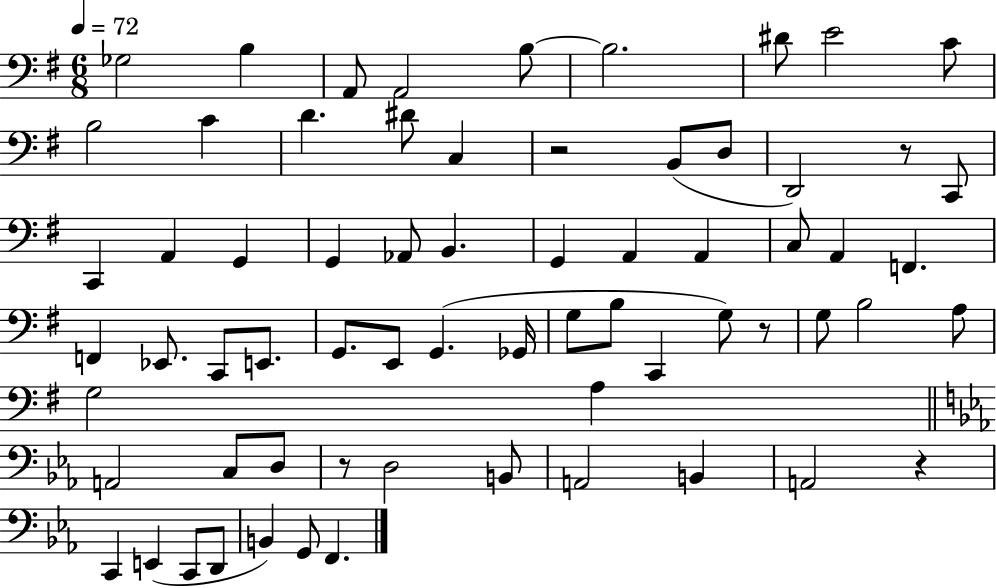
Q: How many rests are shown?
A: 5